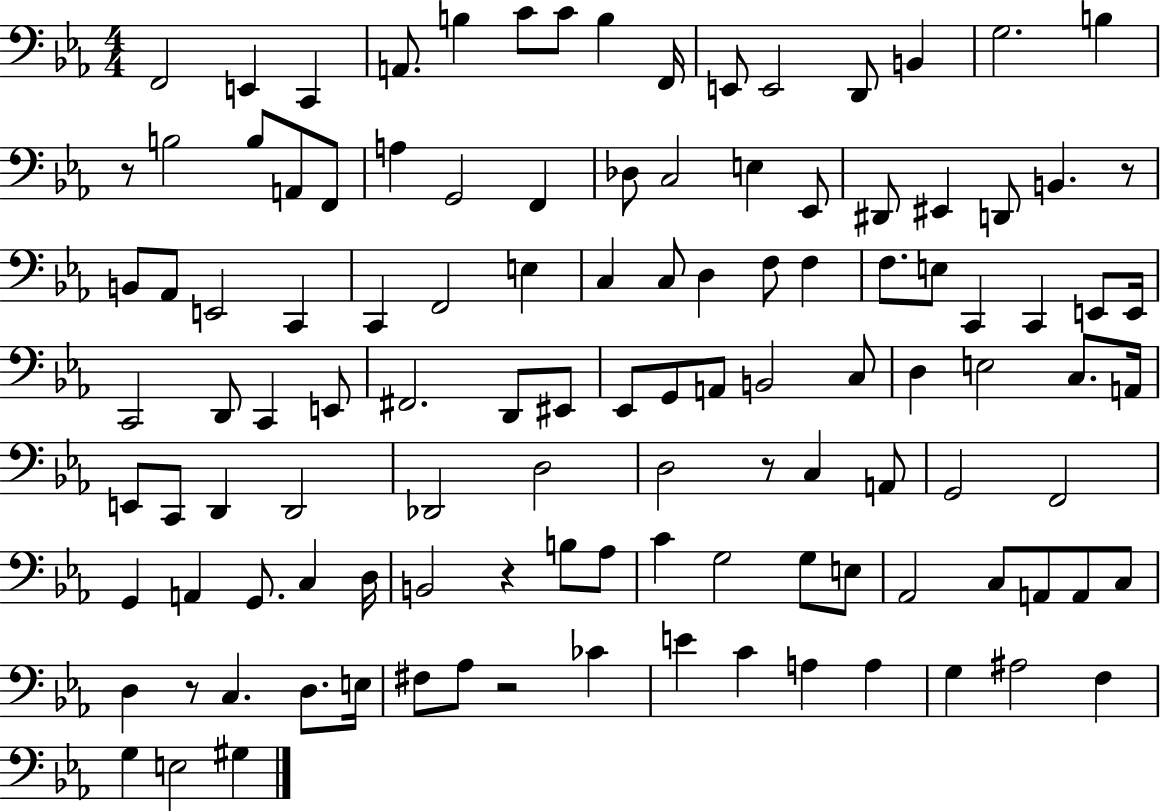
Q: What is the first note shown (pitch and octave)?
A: F2